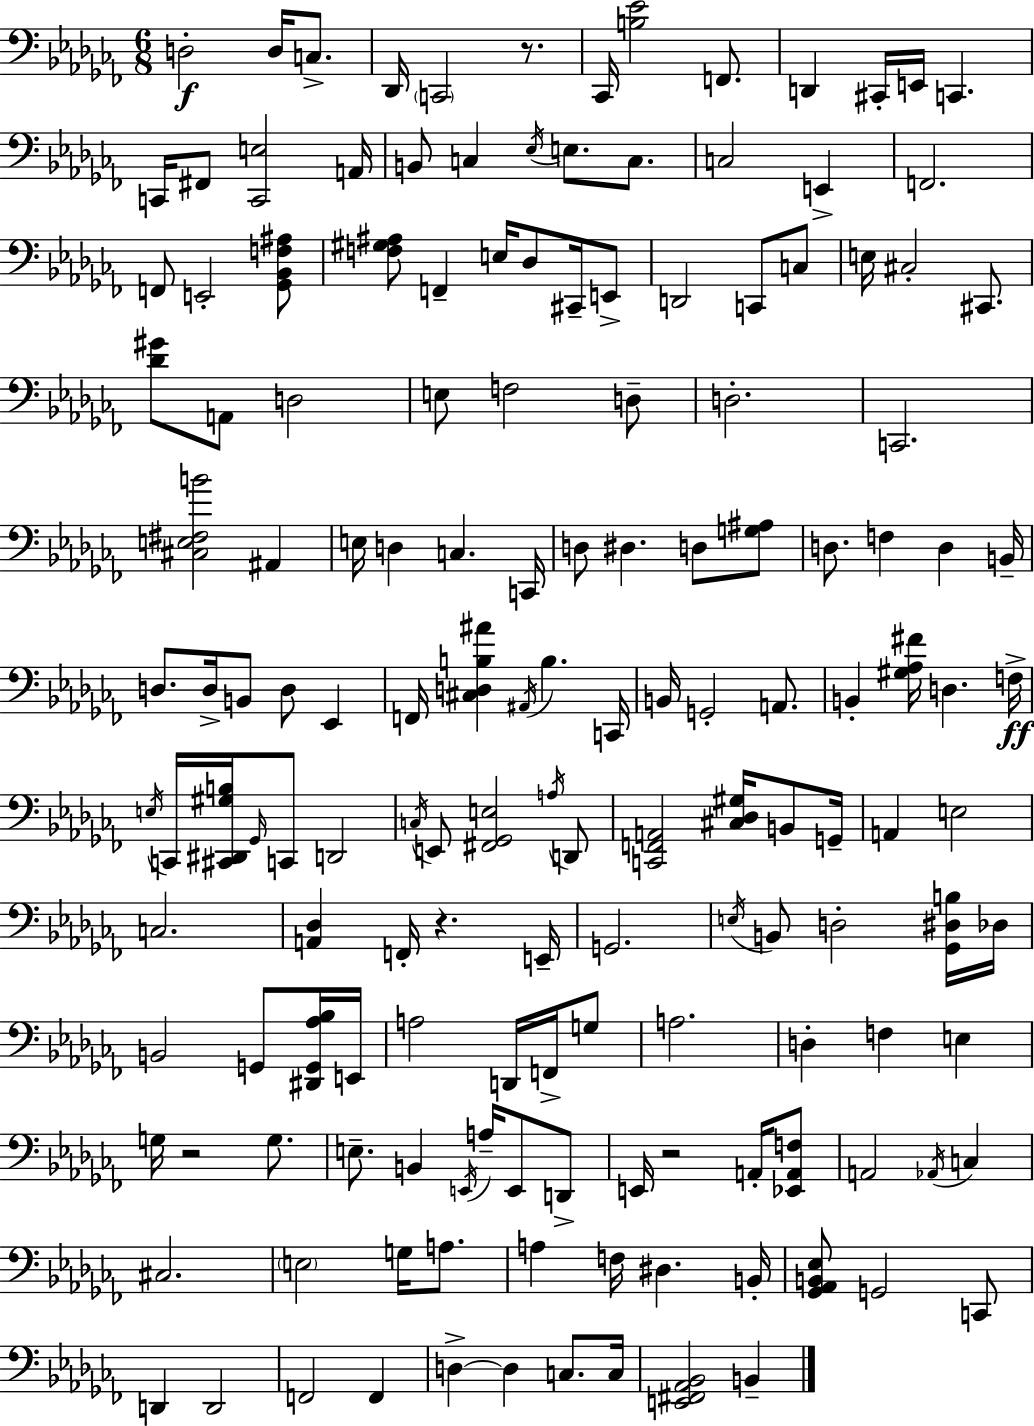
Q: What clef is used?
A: bass